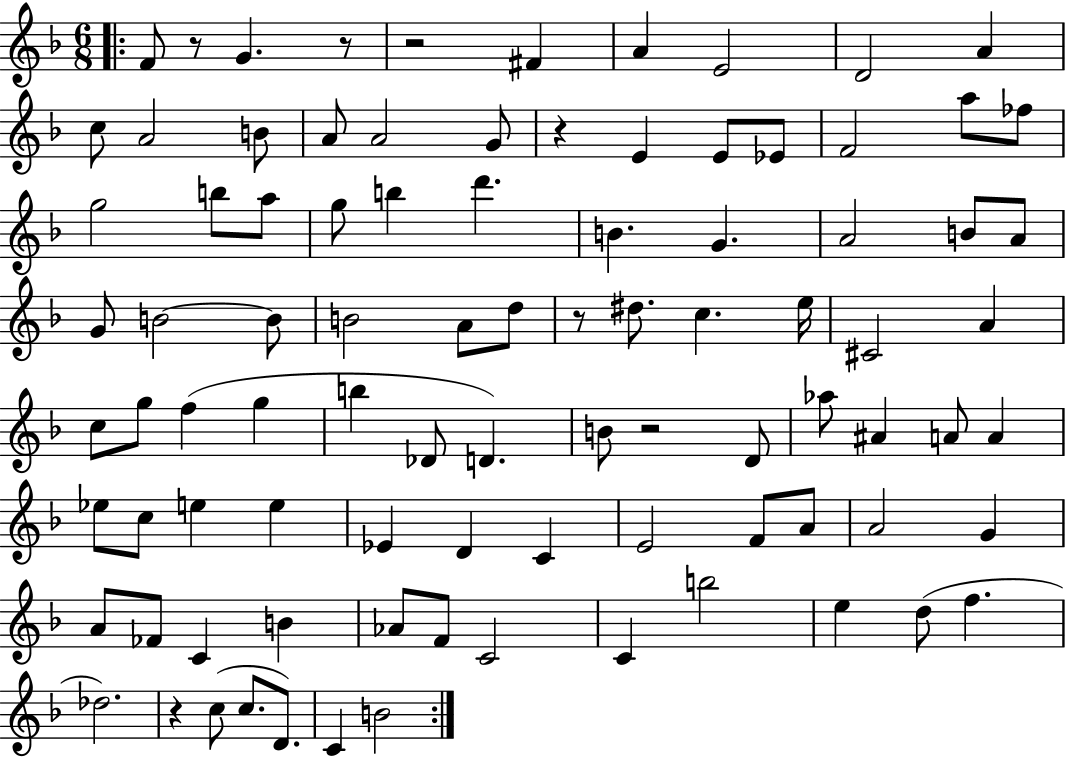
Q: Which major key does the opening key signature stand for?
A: F major